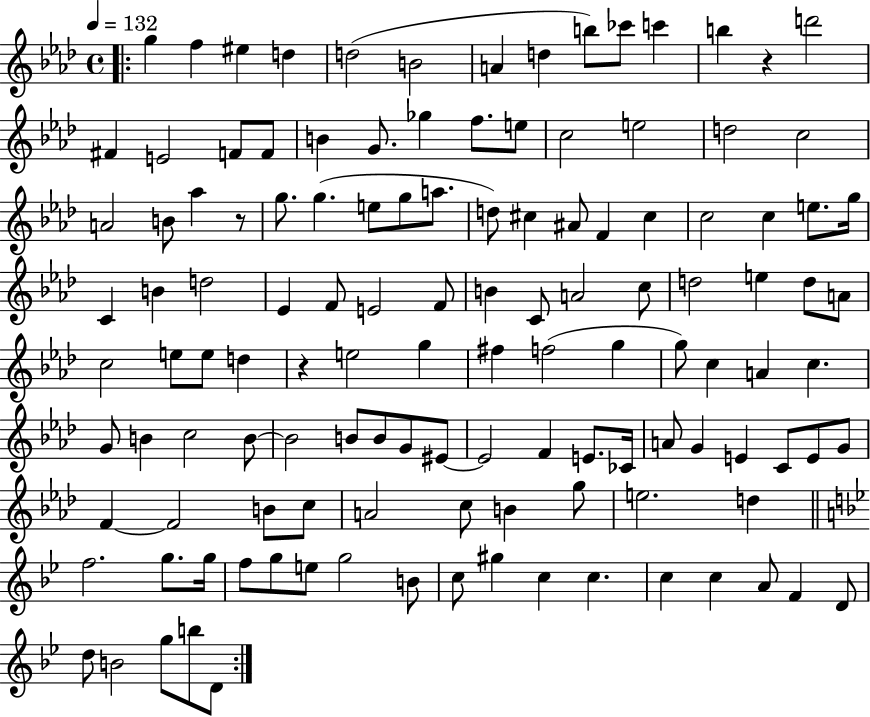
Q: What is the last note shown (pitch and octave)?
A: D4